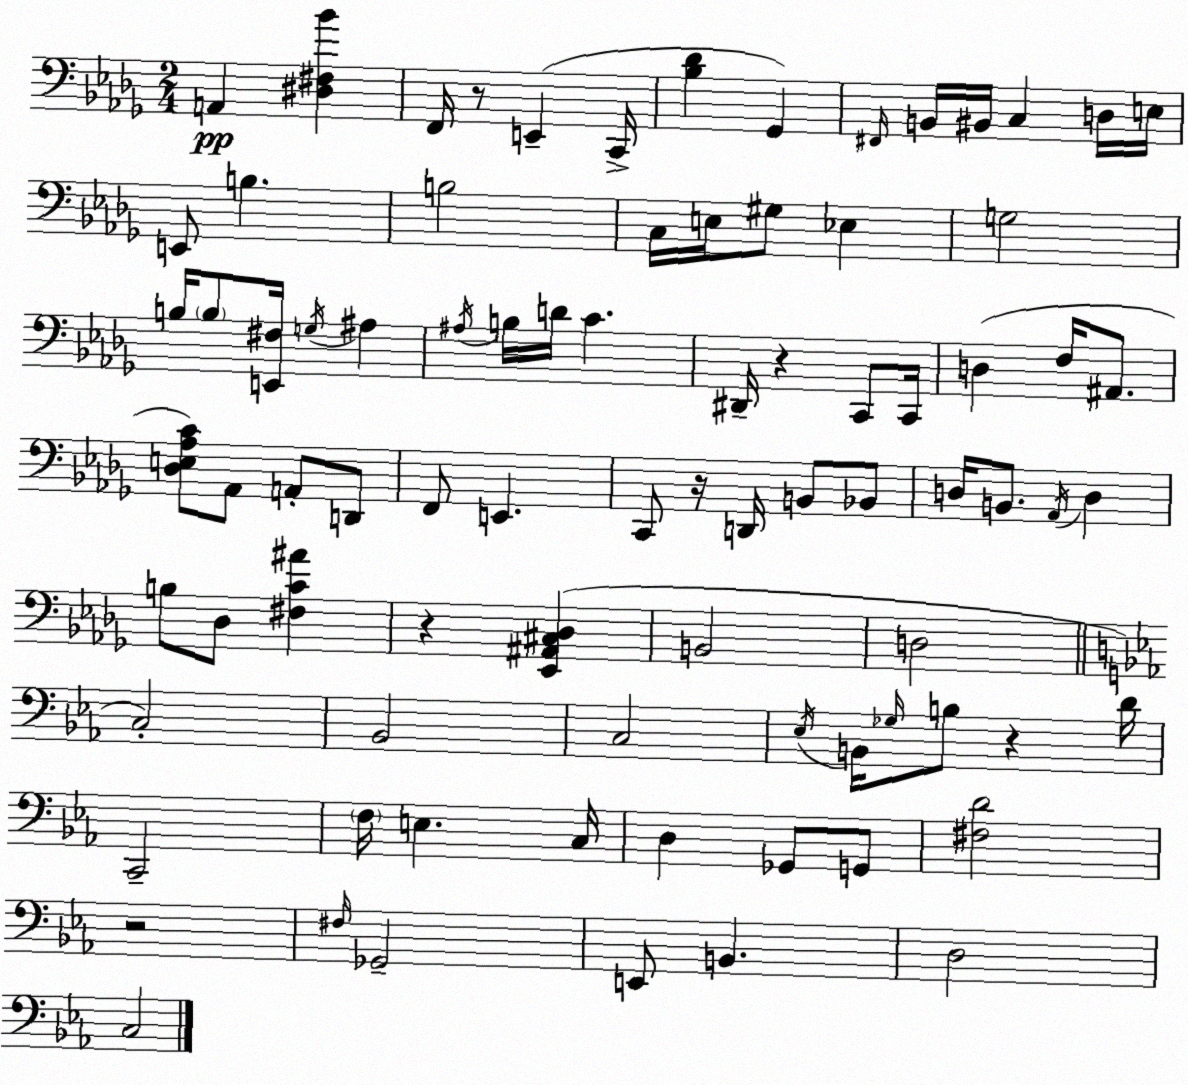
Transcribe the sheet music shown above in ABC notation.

X:1
T:
M:2/4
L:1/8
K:Bbm clef=bass
!pp!=A,,2 [^D,^F,B]2 | F,,/2 z (!tenuto!=E,,2 !accent!C,,/2 | [B,D]2 G,,2) | {^F,,/2} =B,,/2 ^B,,/2 C,2 =D,/2 =E,/2 |
=E,, =B,3 | =B,4 | C,/2 =E,/2 ^G, _E,2 | =G,4 |
=B,/2 =B, [=E,,^F,]/2 {/=G,/2} ^A,2 | {/^A,/2} =B,/2 =D/2 C3 | !tenuto!^D,,/2 z2 C,, C,,/2 | (=D,2 F,/2 ^A,,3/2 |
[D,=E,A,C]) A,, .=A,, =D,, | F,, =E,,3 | C,, z/2 =D,,/2 =B,, _B,, | =D,/2 =B,,3/2 {/A,,/2} =D,2 |
=B, D, [^F,C^A]2 | z2 ([E,,^A,,^C,D,]2 | =B,,4 | =D,4 ||
K:Cm clef=bass
.C,4) | B,,4 | C,4 | {/E,/2} =B,,/2 {_G,/2} =B, z2 D/2 |
!tenuto!C,,4 | F,/2 =E,3 C,/2 | D,2 _G,, =G,, | [^F,D]4 |
z4 | {^F,/2} !tenuto!_G,,4 | =E,, =B,,3 | D,4 |
C,4 |]